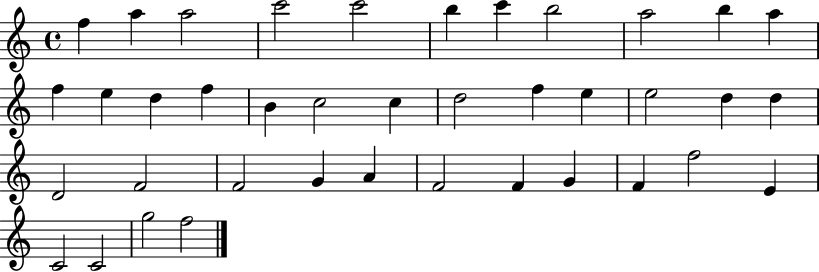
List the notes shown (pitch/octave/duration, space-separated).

F5/q A5/q A5/h C6/h C6/h B5/q C6/q B5/h A5/h B5/q A5/q F5/q E5/q D5/q F5/q B4/q C5/h C5/q D5/h F5/q E5/q E5/h D5/q D5/q D4/h F4/h F4/h G4/q A4/q F4/h F4/q G4/q F4/q F5/h E4/q C4/h C4/h G5/h F5/h